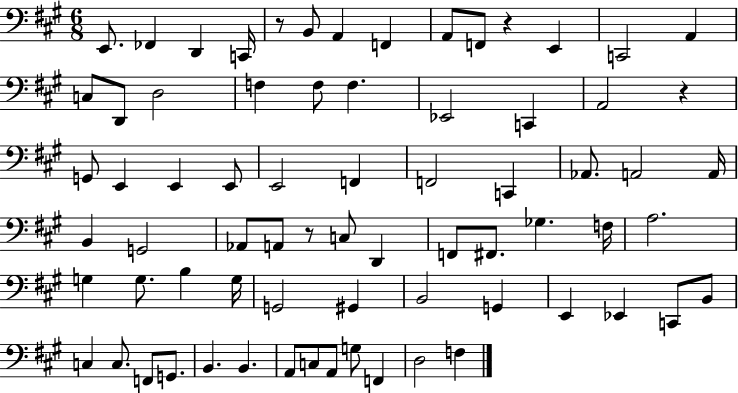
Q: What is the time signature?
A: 6/8